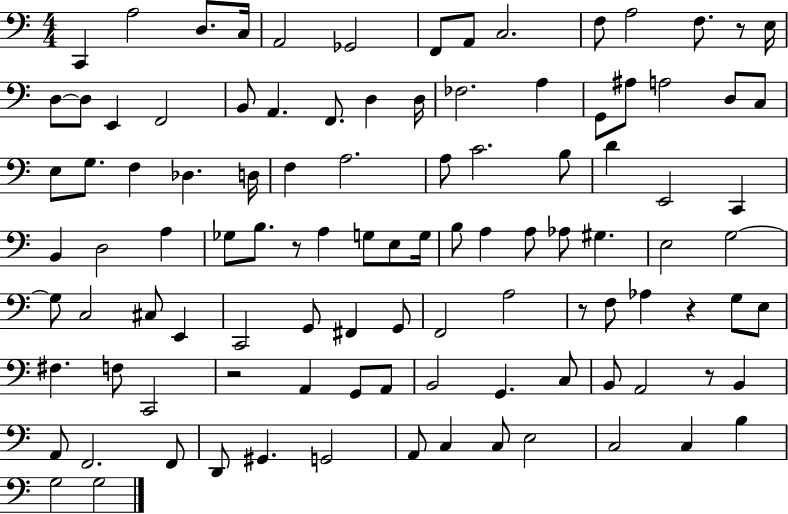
C2/q A3/h D3/e. C3/s A2/h Gb2/h F2/e A2/e C3/h. F3/e A3/h F3/e. R/e E3/s D3/e D3/e E2/q F2/h B2/e A2/q. F2/e. D3/q D3/s Fb3/h. A3/q G2/e A#3/e A3/h D3/e C3/e E3/e G3/e. F3/q Db3/q. D3/s F3/q A3/h. A3/e C4/h. B3/e D4/q E2/h C2/q B2/q D3/h A3/q Gb3/e B3/e. R/e A3/q G3/e E3/e G3/s B3/e A3/q A3/e Ab3/e G#3/q. E3/h G3/h G3/e C3/h C#3/e E2/q C2/h G2/e F#2/q G2/e F2/h A3/h R/e F3/e Ab3/q R/q G3/e E3/e F#3/q. F3/e C2/h R/h A2/q G2/e A2/e B2/h G2/q. C3/e B2/e A2/h R/e B2/q A2/e F2/h. F2/e D2/e G#2/q. G2/h A2/e C3/q C3/e E3/h C3/h C3/q B3/q G3/h G3/h